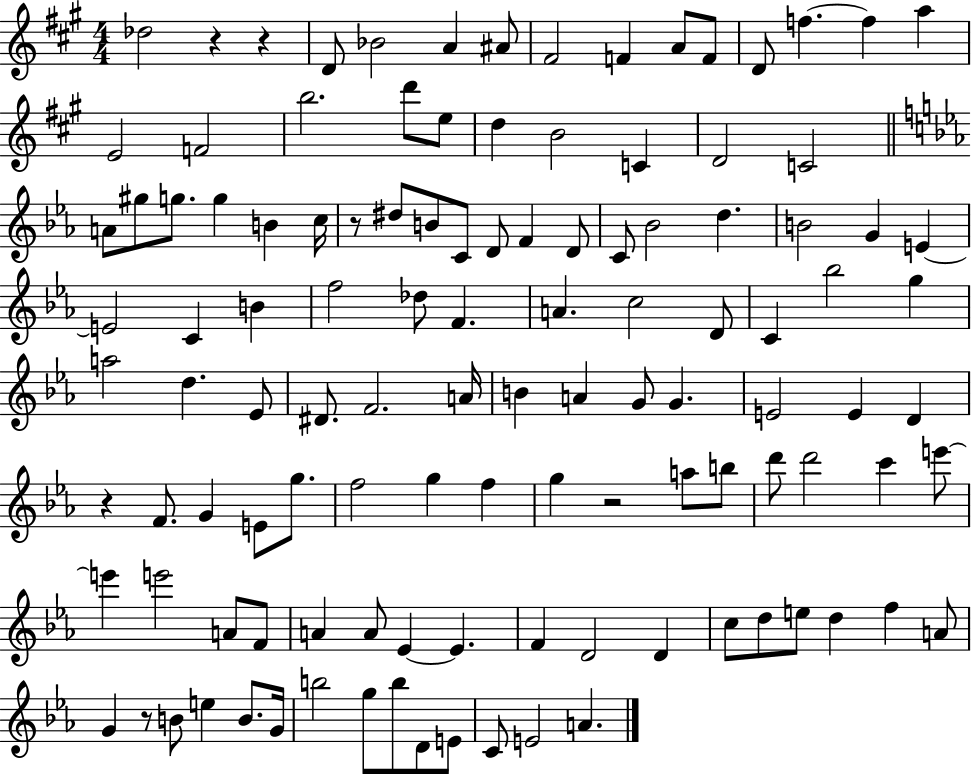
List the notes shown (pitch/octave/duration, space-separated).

Db5/h R/q R/q D4/e Bb4/h A4/q A#4/e F#4/h F4/q A4/e F4/e D4/e F5/q. F5/q A5/q E4/h F4/h B5/h. D6/e E5/e D5/q B4/h C4/q D4/h C4/h A4/e G#5/e G5/e. G5/q B4/q C5/s R/e D#5/e B4/e C4/e D4/e F4/q D4/e C4/e Bb4/h D5/q. B4/h G4/q E4/q E4/h C4/q B4/q F5/h Db5/e F4/q. A4/q. C5/h D4/e C4/q Bb5/h G5/q A5/h D5/q. Eb4/e D#4/e. F4/h. A4/s B4/q A4/q G4/e G4/q. E4/h E4/q D4/q R/q F4/e. G4/q E4/e G5/e. F5/h G5/q F5/q G5/q R/h A5/e B5/e D6/e D6/h C6/q E6/e E6/q E6/h A4/e F4/e A4/q A4/e Eb4/q Eb4/q. F4/q D4/h D4/q C5/e D5/e E5/e D5/q F5/q A4/e G4/q R/e B4/e E5/q B4/e. G4/s B5/h G5/e B5/e D4/e E4/e C4/e E4/h A4/q.